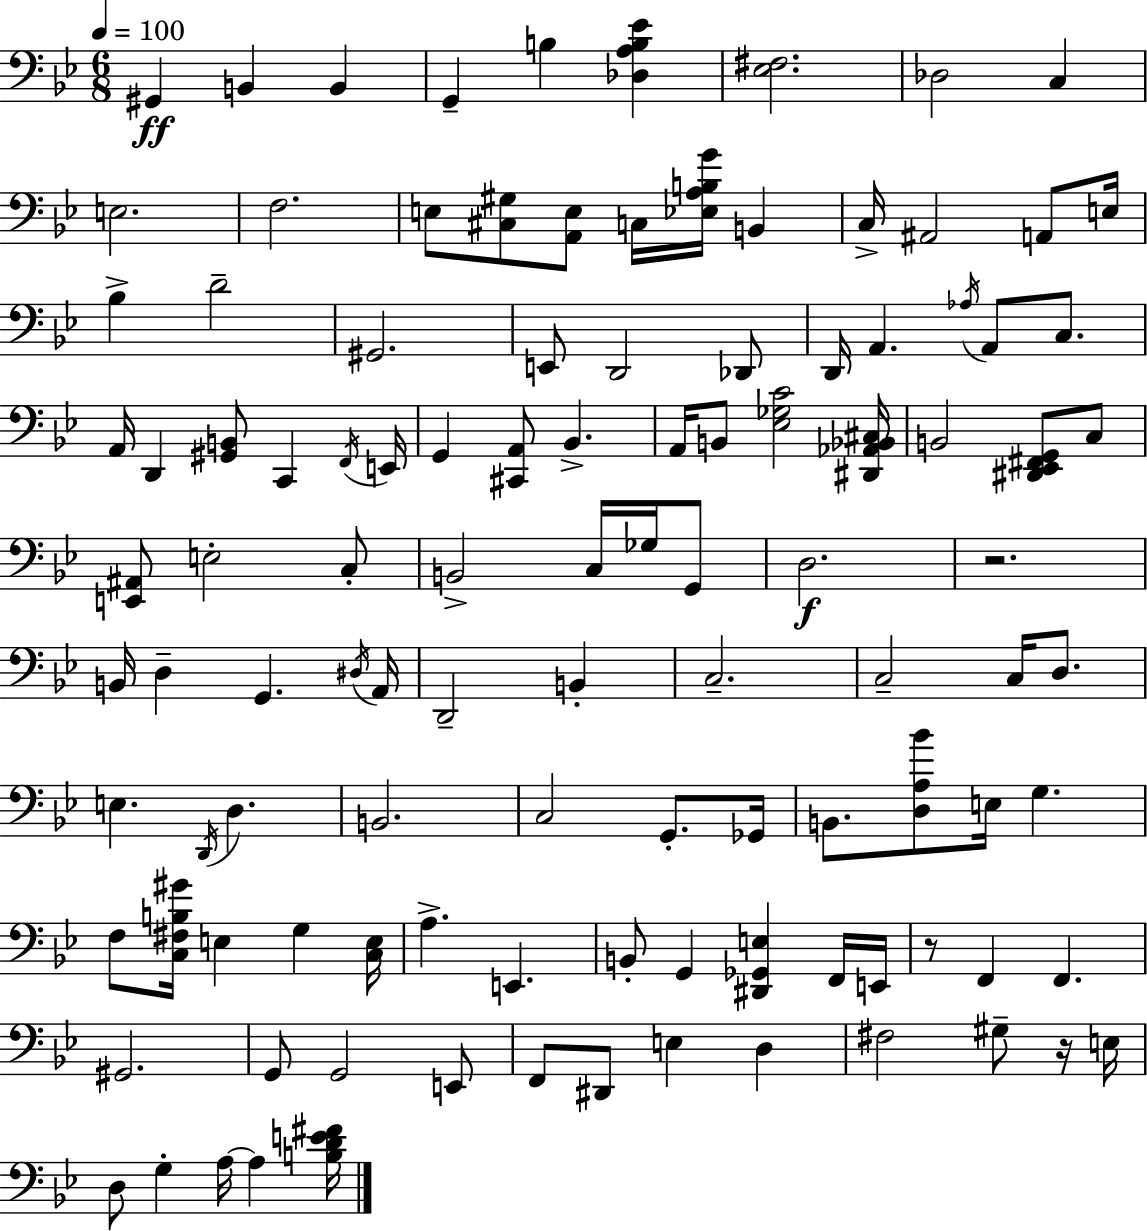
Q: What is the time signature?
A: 6/8